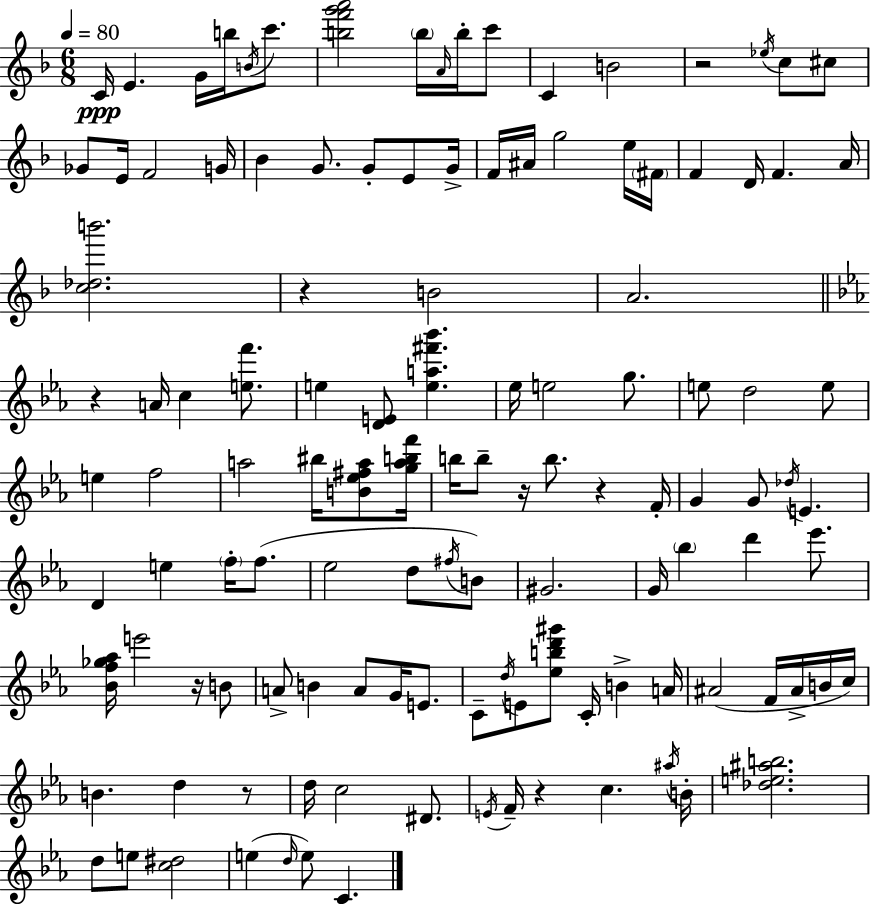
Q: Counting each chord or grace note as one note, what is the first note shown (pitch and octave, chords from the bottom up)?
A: C4